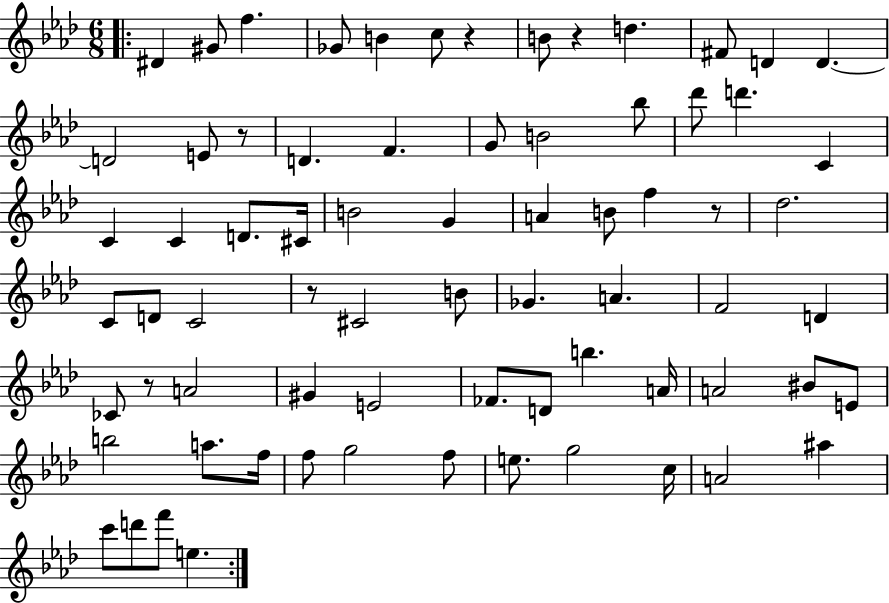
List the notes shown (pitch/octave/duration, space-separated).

D#4/q G#4/e F5/q. Gb4/e B4/q C5/e R/q B4/e R/q D5/q. F#4/e D4/q D4/q. D4/h E4/e R/e D4/q. F4/q. G4/e B4/h Bb5/e Db6/e D6/q. C4/q C4/q C4/q D4/e. C#4/s B4/h G4/q A4/q B4/e F5/q R/e Db5/h. C4/e D4/e C4/h R/e C#4/h B4/e Gb4/q. A4/q. F4/h D4/q Cb4/e R/e A4/h G#4/q E4/h Fb4/e. D4/e B5/q. A4/s A4/h B#4/e E4/e B5/h A5/e. F5/s F5/e G5/h F5/e E5/e. G5/h C5/s A4/h A#5/q C6/e D6/e F6/e E5/q.